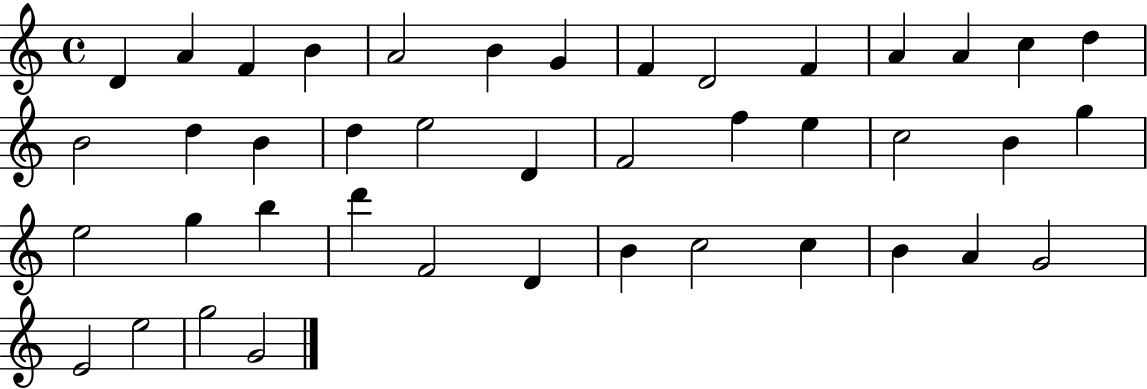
X:1
T:
M:C
L:1/8
K:C
D2 A2 F2 B2 | A4 B2 G2 | F2 D4 F2 | A2 A2 c2 d2 |
B4 d2 B2 | d2 e4 D2 | F4 f2 e2 | c4 B2 g2 |
e4 g2 b2 | d'2 F4 D2 | B2 c4 c2 | B2 A2 G4 |
E4 e4 | g4 G4 |]